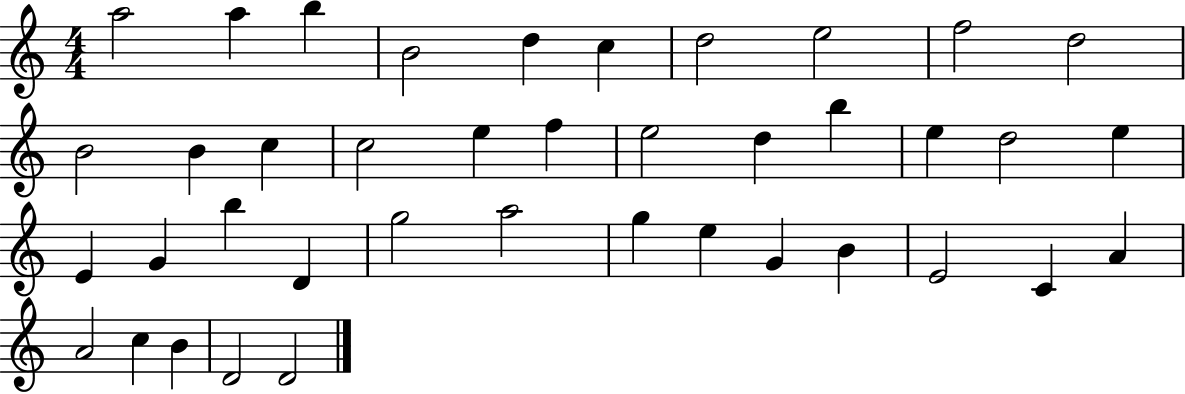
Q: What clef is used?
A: treble